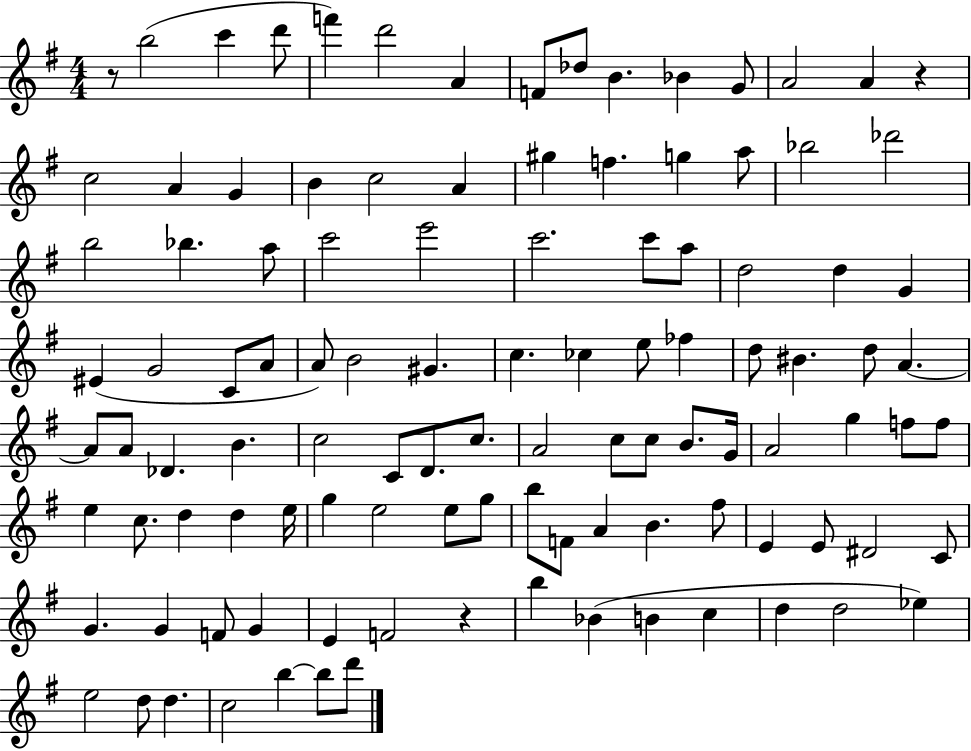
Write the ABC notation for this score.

X:1
T:
M:4/4
L:1/8
K:G
z (b4 c'2 d' | =f'2) d'4 A2 | =F _d B3 _B2 G | A4 A2 z2 |
c4 A2 G2 | B2 c4 A2 | ^g2 =f3 =g2 a | _b4 _d'4 |
b4 _b3 a | c'4 e'4 | c'6 c' a | d4 d2 G2 |
(^E2 G4 C A | A) B4 ^G3 | c3 _c2 e _f2 | d ^B3 d A3- |
A A _D3 B3 | c4 C D3/2 c3/2 | A4 c c B3/2 G/2 | A4 g2 =f =f |
e2 c3/2 d2 d2 e/2 | g2 e4 e g | b =F A2 B3 ^f | E2 E ^D4 C |
G3 G2 =F G2 | E2 =F4 z2 | b2 (_B2 =B2 c2 | d2 d4 _e2) |
e4 d d3 | c4 b2- b d' |]